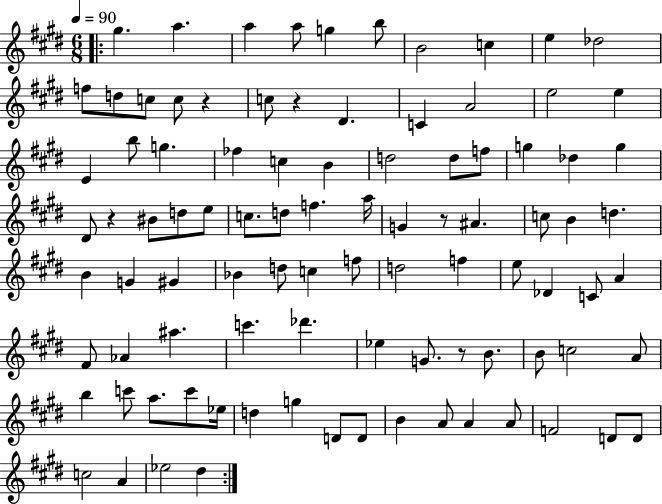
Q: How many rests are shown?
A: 5